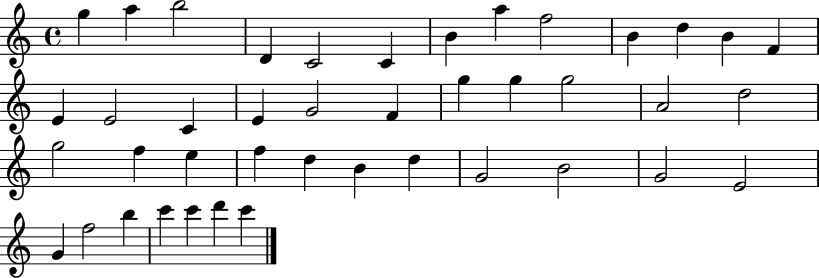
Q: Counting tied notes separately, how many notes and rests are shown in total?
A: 42